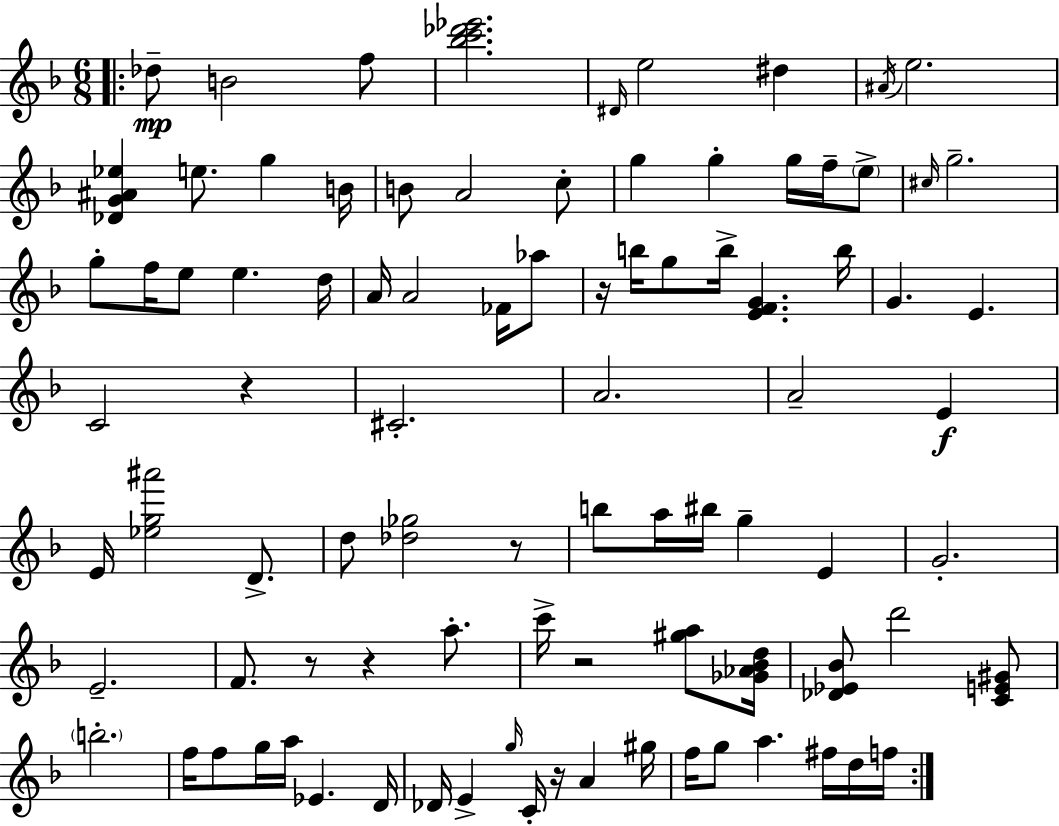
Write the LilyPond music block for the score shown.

{
  \clef treble
  \numericTimeSignature
  \time 6/8
  \key d \minor
  \repeat volta 2 { \bar ".|:" des''8--\mp b'2 f''8 | <bes'' c''' des''' ees'''>2. | \grace { dis'16 } e''2 dis''4 | \acciaccatura { ais'16 } e''2. | \break <des' g' ais' ees''>4 e''8. g''4 b'16 | b'8 a'2 c''8-. | g''4 g''4-. g''16 f''16-- \parenthesize e''8-> | \grace { cis''16 } g''2.-- | \break g''8-. f''16 e''8 e''4. d''16 | a'16 a'2 fes'16 aes''8 | r16 b''16 g''8 b''16-> <e' f' g'>4. b''16 | g'4. e'4. | \break c'2 r4 | cis'2.-. | a'2. | a'2-- e'4\f | \break e'16 <ees'' g'' ais'''>2 d'8.-> | d''8 <des'' ges''>2 r8 | b''8 a''16 bis''16 g''4-- e'4 | g'2.-. | \break e'2.-- | f'8. r8 r4 a''8.-. | c'''16-> r2 <gis'' a''>8 <ges' aes' bes' d''>16 | <des' ees' bes'>8 d'''2 <c' e' gis'>8 | \break \parenthesize b''2.-. | f''16 f''8 g''16 a''16 ees'4. d'16 | des'16 e'4-> \grace { g''16 } c'16-. r16 a'4 gis''16 | f''16 g''8 a''4. fis''16 d''16 f''16 | \break }
}